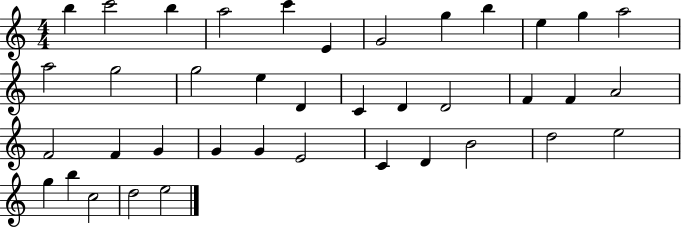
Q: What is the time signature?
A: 4/4